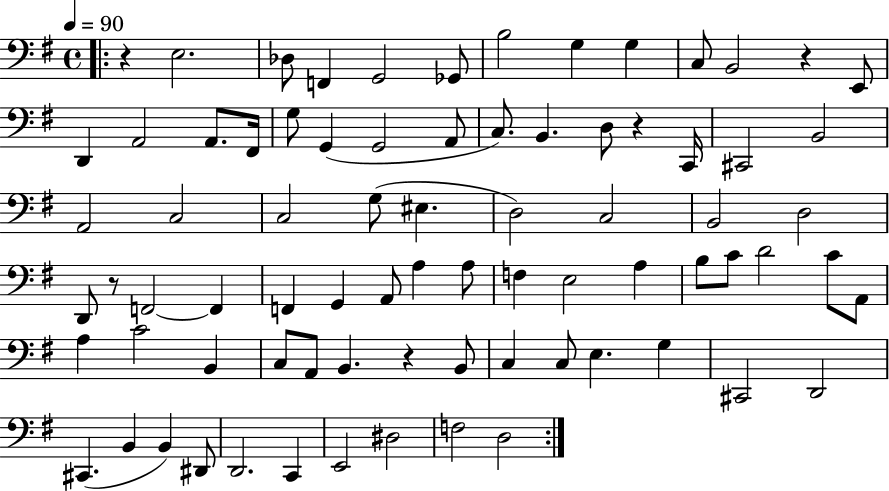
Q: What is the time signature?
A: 4/4